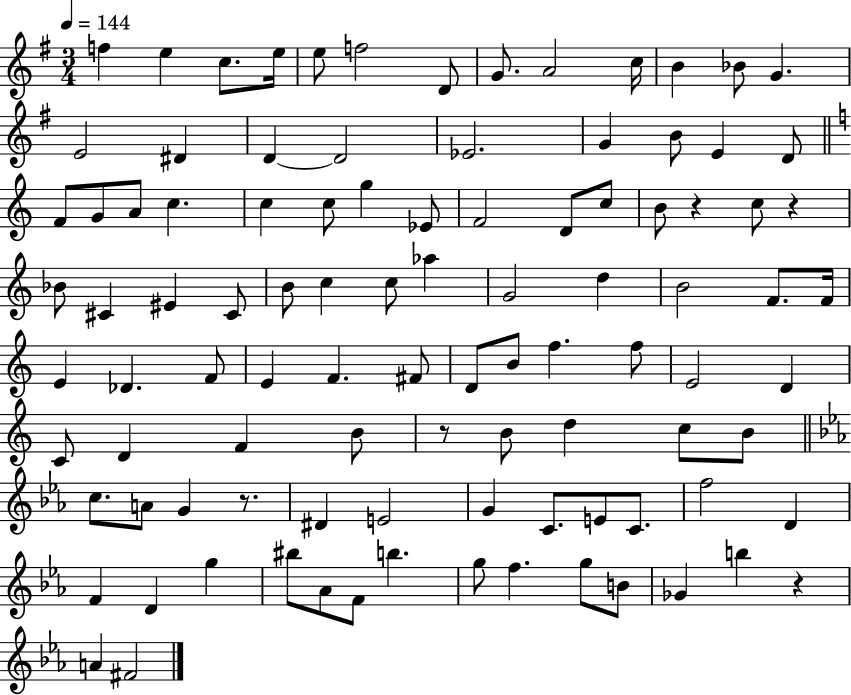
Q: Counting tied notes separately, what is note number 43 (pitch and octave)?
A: Ab5